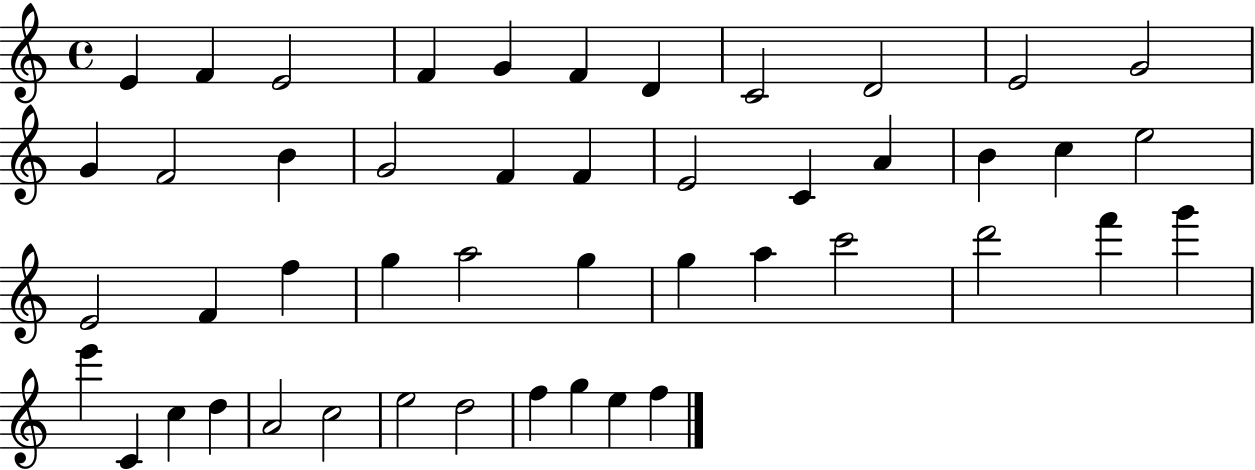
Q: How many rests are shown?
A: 0